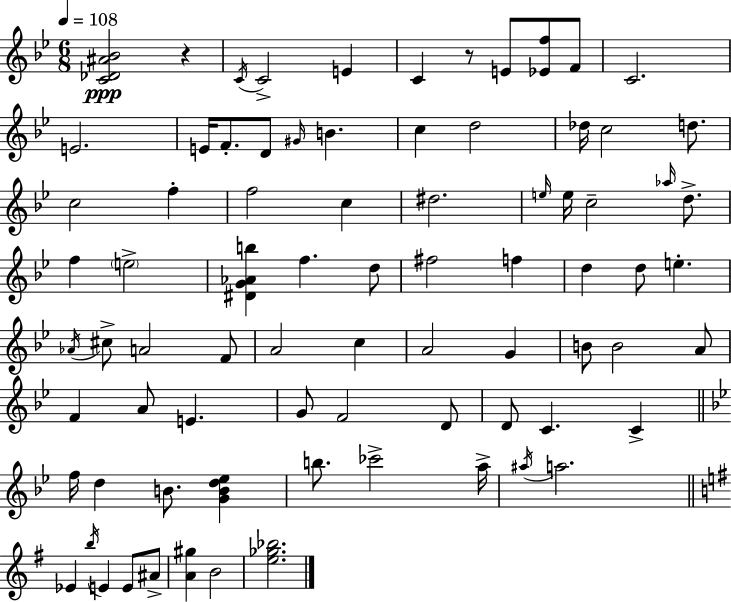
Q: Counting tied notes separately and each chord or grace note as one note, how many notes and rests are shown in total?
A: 79